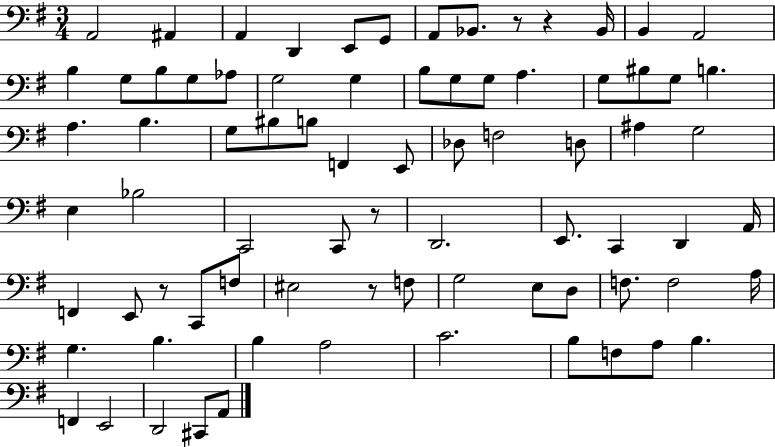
X:1
T:
M:3/4
L:1/8
K:G clef=bass
A,,4 ^A,,2 | A,,2 D,,2 E,, G,, | A,, _B,,3/2 z z2 _B,,/2 | B,,2 A,,4 |
B,2 G, B, G, _A, | G,4 G,2 | B, G, G, A,3 | G, ^B, G, =B,3 |
A,3 B,3 | G, ^B, =B, =F,,2 E,, | _D, =F,4 =D, | ^A,2 G,4 |
E,2 _B,4 | C,,4 C,, z | D,,6 | E,,3/2 C,,2 D,,2 A,,/2 |
=F,,2 E,, z C,, =F, | ^E,4 z =F, | G,4 E, D, | =F,3/2 =F,4 A,/2 |
G,3 B,3 | B,2 A,4 | C6 | B, =F, A, B,3 |
=F,,2 E,,4 | D,,4 ^C,, A,, |]